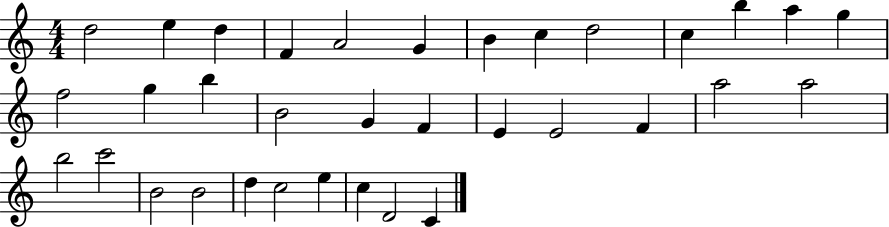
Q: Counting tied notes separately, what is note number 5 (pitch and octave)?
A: A4